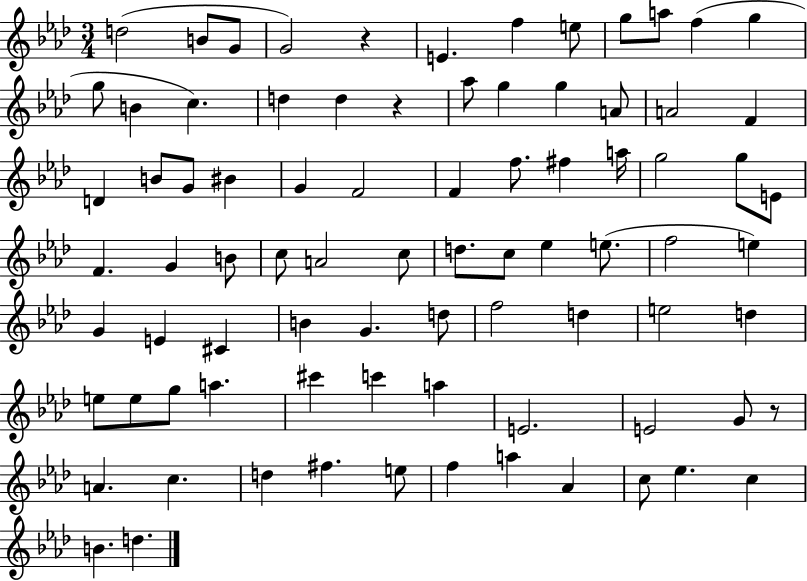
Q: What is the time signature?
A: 3/4